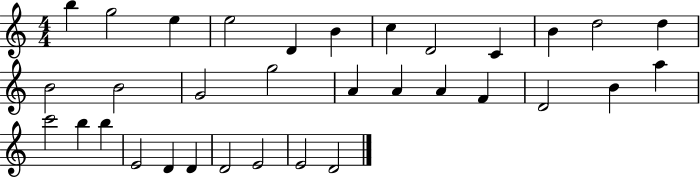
{
  \clef treble
  \numericTimeSignature
  \time 4/4
  \key c \major
  b''4 g''2 e''4 | e''2 d'4 b'4 | c''4 d'2 c'4 | b'4 d''2 d''4 | \break b'2 b'2 | g'2 g''2 | a'4 a'4 a'4 f'4 | d'2 b'4 a''4 | \break c'''2 b''4 b''4 | e'2 d'4 d'4 | d'2 e'2 | e'2 d'2 | \break \bar "|."
}